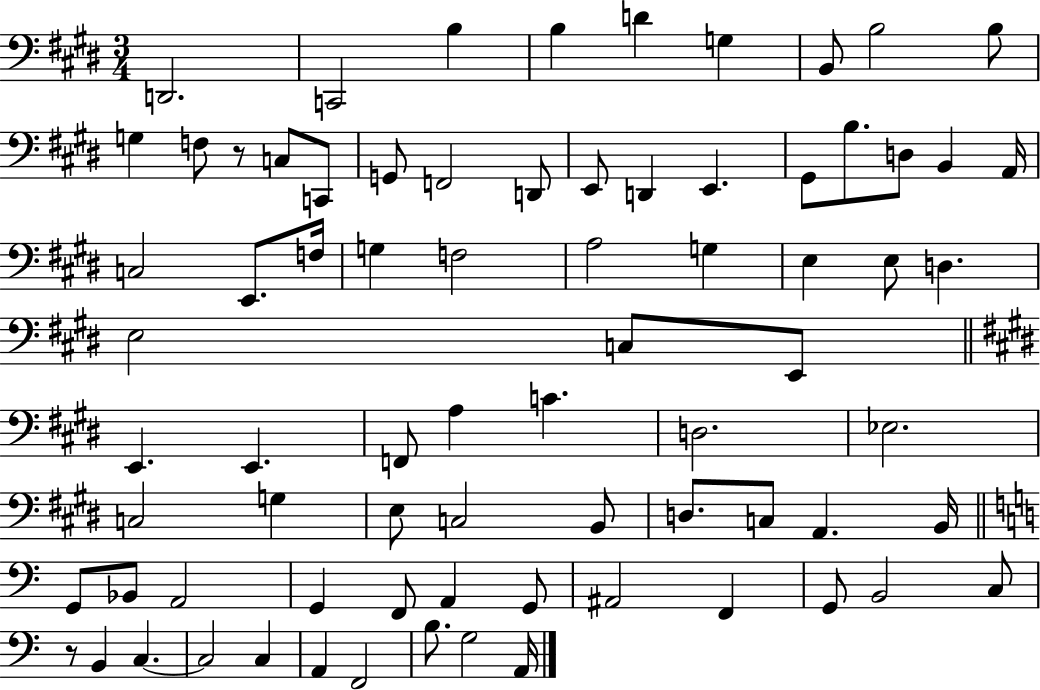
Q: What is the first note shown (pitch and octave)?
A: D2